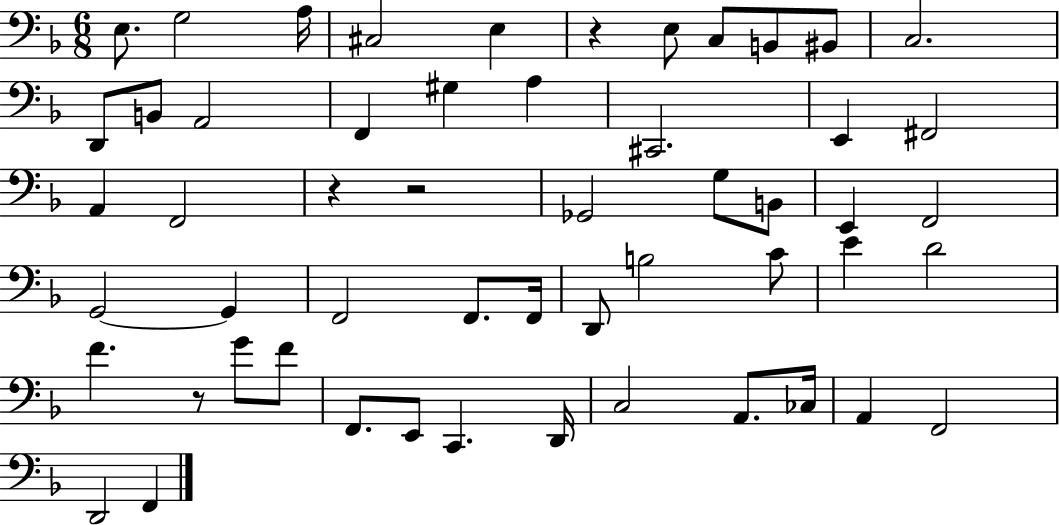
E3/e. G3/h A3/s C#3/h E3/q R/q E3/e C3/e B2/e B#2/e C3/h. D2/e B2/e A2/h F2/q G#3/q A3/q C#2/h. E2/q F#2/h A2/q F2/h R/q R/h Gb2/h G3/e B2/e E2/q F2/h G2/h G2/q F2/h F2/e. F2/s D2/e B3/h C4/e E4/q D4/h F4/q. R/e G4/e F4/e F2/e. E2/e C2/q. D2/s C3/h A2/e. Cb3/s A2/q F2/h D2/h F2/q